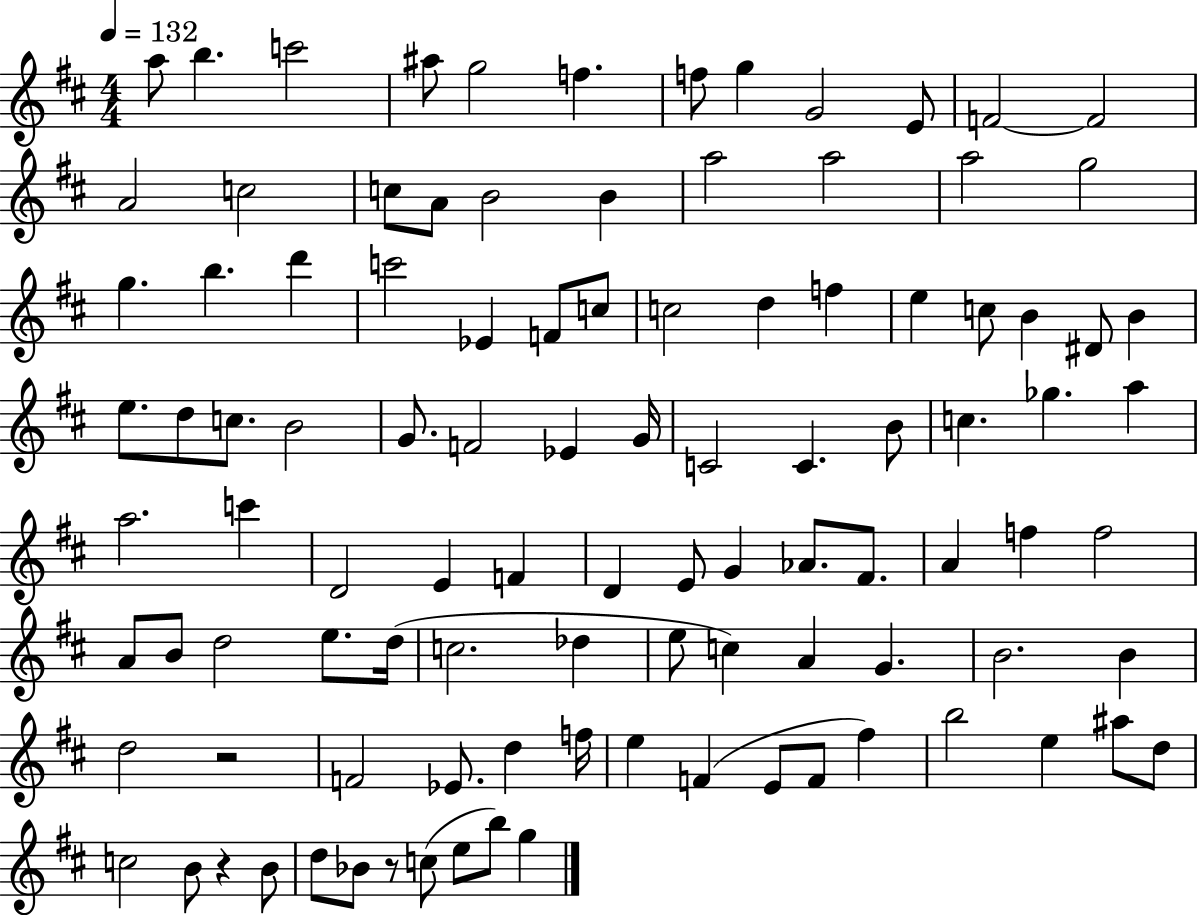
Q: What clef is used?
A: treble